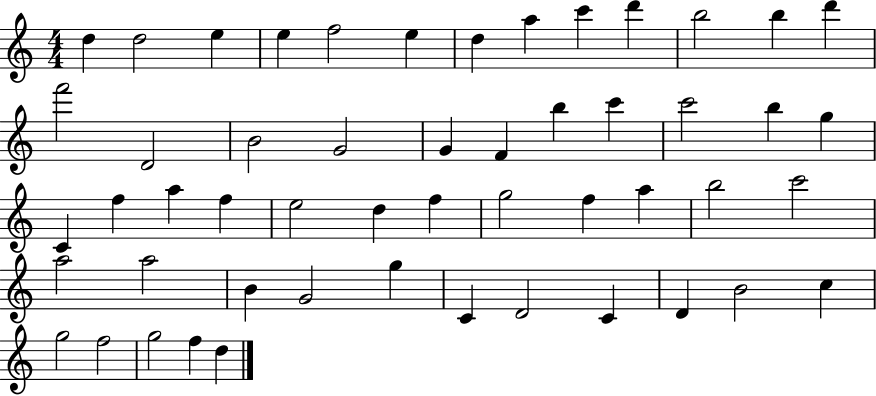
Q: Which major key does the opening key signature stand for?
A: C major